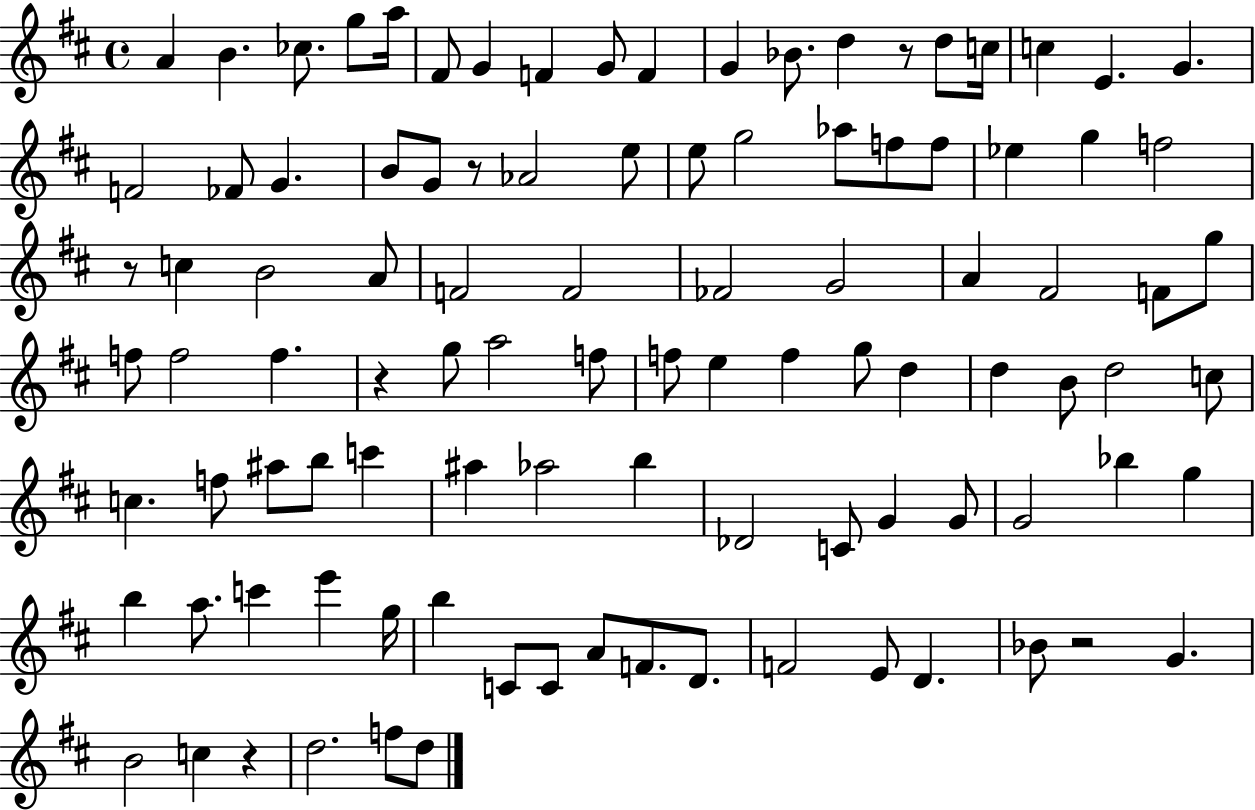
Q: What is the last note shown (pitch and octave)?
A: D5